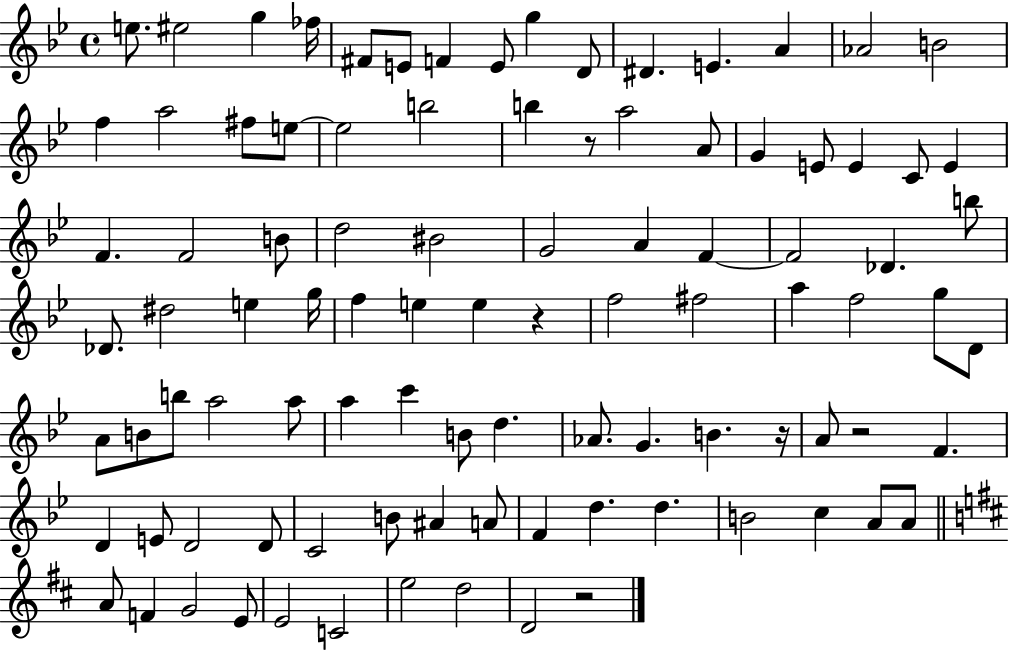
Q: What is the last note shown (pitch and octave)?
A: D4